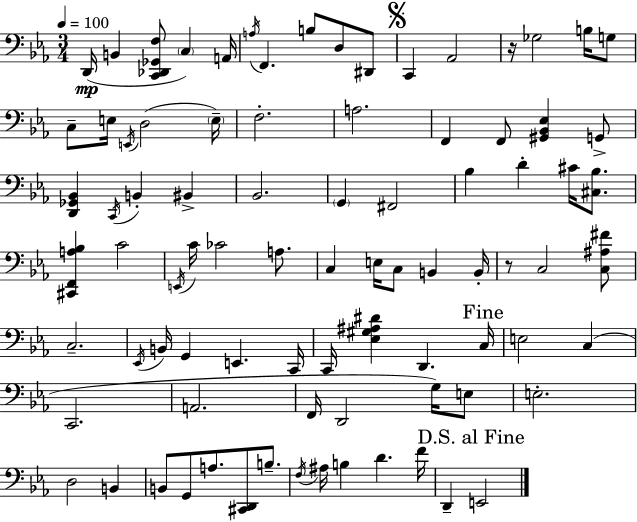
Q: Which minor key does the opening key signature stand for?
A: C minor